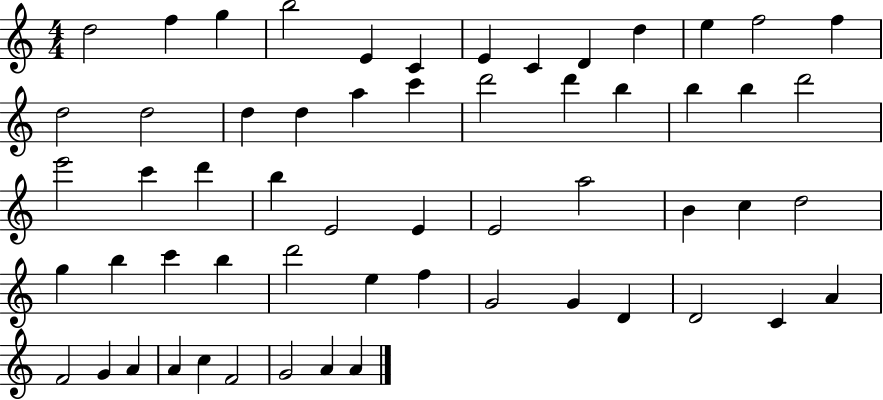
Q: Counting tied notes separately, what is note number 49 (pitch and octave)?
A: A4